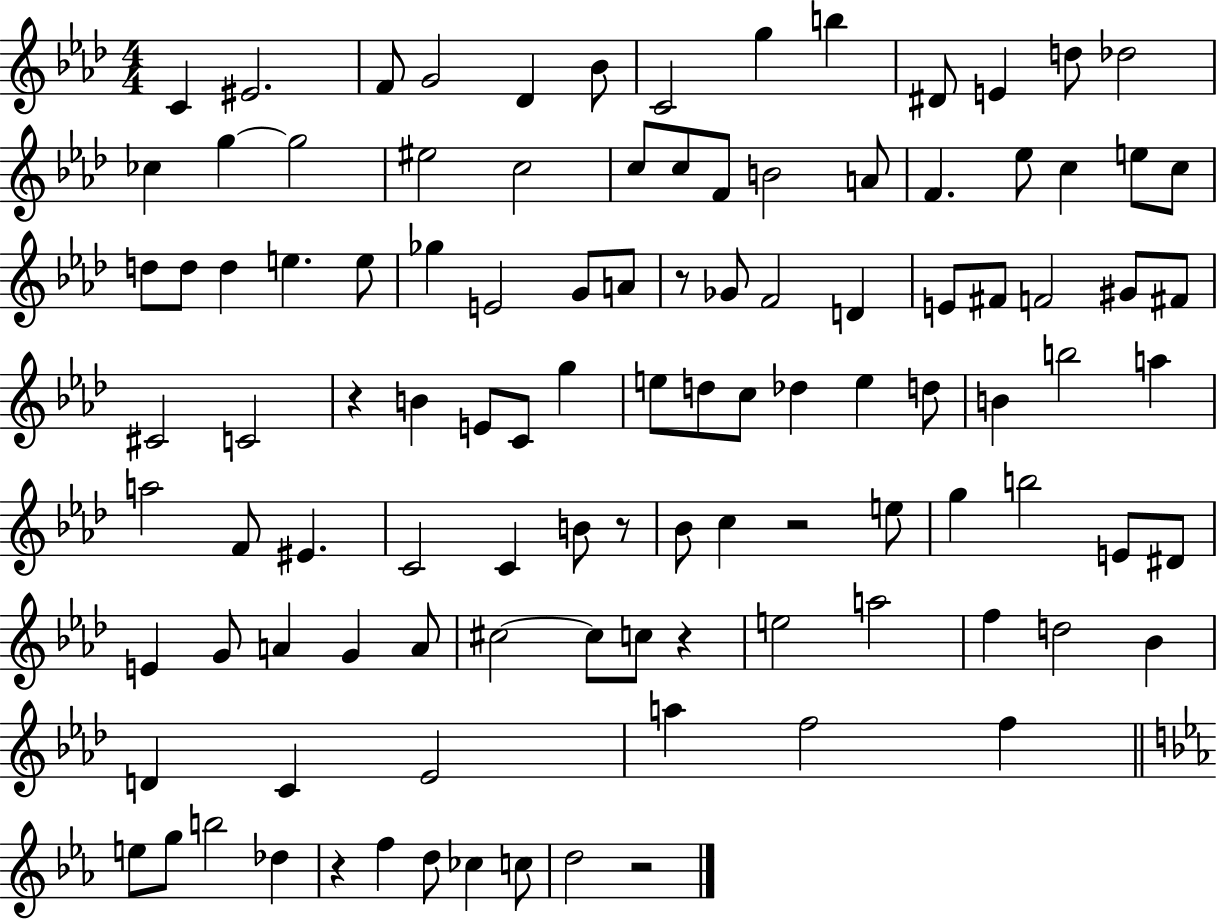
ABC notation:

X:1
T:
M:4/4
L:1/8
K:Ab
C2 ^E6 | F G4 D2 B | C4 g2 =b2 | ^D =E2 =d _d4 |
_c2 g2- g4 | ^e4 c4 | c c F =B4 =A | F3 e c2 =e c |
=d =d =d2 =e3 =e | _g2 =E4 =G =A | z _G F4 =D2 | =E ^F =F4 ^G ^F |
^C4 =C4 | z2 =B2 =E C g2 | =e =d c _d2 =e2 =d | =B2 =b4 =a2 |
=a4 F ^E3 | C4 C2 =B z | B c2 z4 =e | g2 =b4 =E ^D |
=E2 G =A2 G2 =A | ^c4- ^c =c z2 | =e4 =a4 | f2 =d4 B2 |
=D2 C2 E4 | =a2 f4 f2 ||
K:Cm
=e g =b4 _d2 | z2 f2 d _c2 =c | d4 z4 |]